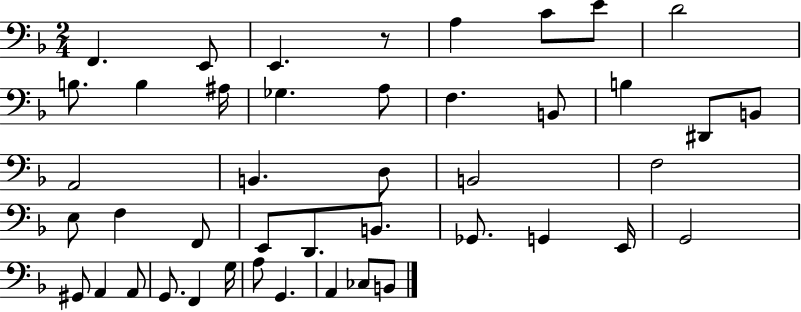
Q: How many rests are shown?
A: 1